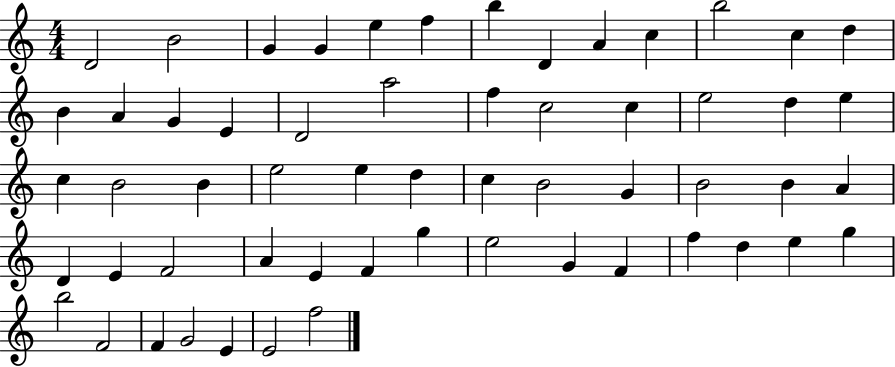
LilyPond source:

{
  \clef treble
  \numericTimeSignature
  \time 4/4
  \key c \major
  d'2 b'2 | g'4 g'4 e''4 f''4 | b''4 d'4 a'4 c''4 | b''2 c''4 d''4 | \break b'4 a'4 g'4 e'4 | d'2 a''2 | f''4 c''2 c''4 | e''2 d''4 e''4 | \break c''4 b'2 b'4 | e''2 e''4 d''4 | c''4 b'2 g'4 | b'2 b'4 a'4 | \break d'4 e'4 f'2 | a'4 e'4 f'4 g''4 | e''2 g'4 f'4 | f''4 d''4 e''4 g''4 | \break b''2 f'2 | f'4 g'2 e'4 | e'2 f''2 | \bar "|."
}